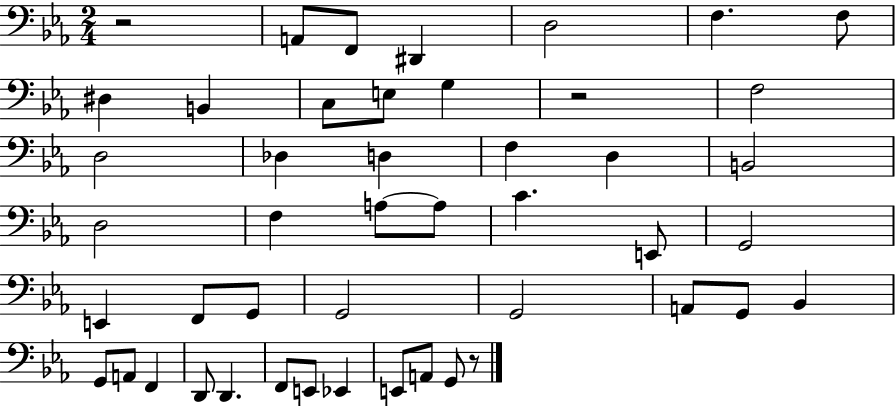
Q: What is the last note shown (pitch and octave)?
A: G2